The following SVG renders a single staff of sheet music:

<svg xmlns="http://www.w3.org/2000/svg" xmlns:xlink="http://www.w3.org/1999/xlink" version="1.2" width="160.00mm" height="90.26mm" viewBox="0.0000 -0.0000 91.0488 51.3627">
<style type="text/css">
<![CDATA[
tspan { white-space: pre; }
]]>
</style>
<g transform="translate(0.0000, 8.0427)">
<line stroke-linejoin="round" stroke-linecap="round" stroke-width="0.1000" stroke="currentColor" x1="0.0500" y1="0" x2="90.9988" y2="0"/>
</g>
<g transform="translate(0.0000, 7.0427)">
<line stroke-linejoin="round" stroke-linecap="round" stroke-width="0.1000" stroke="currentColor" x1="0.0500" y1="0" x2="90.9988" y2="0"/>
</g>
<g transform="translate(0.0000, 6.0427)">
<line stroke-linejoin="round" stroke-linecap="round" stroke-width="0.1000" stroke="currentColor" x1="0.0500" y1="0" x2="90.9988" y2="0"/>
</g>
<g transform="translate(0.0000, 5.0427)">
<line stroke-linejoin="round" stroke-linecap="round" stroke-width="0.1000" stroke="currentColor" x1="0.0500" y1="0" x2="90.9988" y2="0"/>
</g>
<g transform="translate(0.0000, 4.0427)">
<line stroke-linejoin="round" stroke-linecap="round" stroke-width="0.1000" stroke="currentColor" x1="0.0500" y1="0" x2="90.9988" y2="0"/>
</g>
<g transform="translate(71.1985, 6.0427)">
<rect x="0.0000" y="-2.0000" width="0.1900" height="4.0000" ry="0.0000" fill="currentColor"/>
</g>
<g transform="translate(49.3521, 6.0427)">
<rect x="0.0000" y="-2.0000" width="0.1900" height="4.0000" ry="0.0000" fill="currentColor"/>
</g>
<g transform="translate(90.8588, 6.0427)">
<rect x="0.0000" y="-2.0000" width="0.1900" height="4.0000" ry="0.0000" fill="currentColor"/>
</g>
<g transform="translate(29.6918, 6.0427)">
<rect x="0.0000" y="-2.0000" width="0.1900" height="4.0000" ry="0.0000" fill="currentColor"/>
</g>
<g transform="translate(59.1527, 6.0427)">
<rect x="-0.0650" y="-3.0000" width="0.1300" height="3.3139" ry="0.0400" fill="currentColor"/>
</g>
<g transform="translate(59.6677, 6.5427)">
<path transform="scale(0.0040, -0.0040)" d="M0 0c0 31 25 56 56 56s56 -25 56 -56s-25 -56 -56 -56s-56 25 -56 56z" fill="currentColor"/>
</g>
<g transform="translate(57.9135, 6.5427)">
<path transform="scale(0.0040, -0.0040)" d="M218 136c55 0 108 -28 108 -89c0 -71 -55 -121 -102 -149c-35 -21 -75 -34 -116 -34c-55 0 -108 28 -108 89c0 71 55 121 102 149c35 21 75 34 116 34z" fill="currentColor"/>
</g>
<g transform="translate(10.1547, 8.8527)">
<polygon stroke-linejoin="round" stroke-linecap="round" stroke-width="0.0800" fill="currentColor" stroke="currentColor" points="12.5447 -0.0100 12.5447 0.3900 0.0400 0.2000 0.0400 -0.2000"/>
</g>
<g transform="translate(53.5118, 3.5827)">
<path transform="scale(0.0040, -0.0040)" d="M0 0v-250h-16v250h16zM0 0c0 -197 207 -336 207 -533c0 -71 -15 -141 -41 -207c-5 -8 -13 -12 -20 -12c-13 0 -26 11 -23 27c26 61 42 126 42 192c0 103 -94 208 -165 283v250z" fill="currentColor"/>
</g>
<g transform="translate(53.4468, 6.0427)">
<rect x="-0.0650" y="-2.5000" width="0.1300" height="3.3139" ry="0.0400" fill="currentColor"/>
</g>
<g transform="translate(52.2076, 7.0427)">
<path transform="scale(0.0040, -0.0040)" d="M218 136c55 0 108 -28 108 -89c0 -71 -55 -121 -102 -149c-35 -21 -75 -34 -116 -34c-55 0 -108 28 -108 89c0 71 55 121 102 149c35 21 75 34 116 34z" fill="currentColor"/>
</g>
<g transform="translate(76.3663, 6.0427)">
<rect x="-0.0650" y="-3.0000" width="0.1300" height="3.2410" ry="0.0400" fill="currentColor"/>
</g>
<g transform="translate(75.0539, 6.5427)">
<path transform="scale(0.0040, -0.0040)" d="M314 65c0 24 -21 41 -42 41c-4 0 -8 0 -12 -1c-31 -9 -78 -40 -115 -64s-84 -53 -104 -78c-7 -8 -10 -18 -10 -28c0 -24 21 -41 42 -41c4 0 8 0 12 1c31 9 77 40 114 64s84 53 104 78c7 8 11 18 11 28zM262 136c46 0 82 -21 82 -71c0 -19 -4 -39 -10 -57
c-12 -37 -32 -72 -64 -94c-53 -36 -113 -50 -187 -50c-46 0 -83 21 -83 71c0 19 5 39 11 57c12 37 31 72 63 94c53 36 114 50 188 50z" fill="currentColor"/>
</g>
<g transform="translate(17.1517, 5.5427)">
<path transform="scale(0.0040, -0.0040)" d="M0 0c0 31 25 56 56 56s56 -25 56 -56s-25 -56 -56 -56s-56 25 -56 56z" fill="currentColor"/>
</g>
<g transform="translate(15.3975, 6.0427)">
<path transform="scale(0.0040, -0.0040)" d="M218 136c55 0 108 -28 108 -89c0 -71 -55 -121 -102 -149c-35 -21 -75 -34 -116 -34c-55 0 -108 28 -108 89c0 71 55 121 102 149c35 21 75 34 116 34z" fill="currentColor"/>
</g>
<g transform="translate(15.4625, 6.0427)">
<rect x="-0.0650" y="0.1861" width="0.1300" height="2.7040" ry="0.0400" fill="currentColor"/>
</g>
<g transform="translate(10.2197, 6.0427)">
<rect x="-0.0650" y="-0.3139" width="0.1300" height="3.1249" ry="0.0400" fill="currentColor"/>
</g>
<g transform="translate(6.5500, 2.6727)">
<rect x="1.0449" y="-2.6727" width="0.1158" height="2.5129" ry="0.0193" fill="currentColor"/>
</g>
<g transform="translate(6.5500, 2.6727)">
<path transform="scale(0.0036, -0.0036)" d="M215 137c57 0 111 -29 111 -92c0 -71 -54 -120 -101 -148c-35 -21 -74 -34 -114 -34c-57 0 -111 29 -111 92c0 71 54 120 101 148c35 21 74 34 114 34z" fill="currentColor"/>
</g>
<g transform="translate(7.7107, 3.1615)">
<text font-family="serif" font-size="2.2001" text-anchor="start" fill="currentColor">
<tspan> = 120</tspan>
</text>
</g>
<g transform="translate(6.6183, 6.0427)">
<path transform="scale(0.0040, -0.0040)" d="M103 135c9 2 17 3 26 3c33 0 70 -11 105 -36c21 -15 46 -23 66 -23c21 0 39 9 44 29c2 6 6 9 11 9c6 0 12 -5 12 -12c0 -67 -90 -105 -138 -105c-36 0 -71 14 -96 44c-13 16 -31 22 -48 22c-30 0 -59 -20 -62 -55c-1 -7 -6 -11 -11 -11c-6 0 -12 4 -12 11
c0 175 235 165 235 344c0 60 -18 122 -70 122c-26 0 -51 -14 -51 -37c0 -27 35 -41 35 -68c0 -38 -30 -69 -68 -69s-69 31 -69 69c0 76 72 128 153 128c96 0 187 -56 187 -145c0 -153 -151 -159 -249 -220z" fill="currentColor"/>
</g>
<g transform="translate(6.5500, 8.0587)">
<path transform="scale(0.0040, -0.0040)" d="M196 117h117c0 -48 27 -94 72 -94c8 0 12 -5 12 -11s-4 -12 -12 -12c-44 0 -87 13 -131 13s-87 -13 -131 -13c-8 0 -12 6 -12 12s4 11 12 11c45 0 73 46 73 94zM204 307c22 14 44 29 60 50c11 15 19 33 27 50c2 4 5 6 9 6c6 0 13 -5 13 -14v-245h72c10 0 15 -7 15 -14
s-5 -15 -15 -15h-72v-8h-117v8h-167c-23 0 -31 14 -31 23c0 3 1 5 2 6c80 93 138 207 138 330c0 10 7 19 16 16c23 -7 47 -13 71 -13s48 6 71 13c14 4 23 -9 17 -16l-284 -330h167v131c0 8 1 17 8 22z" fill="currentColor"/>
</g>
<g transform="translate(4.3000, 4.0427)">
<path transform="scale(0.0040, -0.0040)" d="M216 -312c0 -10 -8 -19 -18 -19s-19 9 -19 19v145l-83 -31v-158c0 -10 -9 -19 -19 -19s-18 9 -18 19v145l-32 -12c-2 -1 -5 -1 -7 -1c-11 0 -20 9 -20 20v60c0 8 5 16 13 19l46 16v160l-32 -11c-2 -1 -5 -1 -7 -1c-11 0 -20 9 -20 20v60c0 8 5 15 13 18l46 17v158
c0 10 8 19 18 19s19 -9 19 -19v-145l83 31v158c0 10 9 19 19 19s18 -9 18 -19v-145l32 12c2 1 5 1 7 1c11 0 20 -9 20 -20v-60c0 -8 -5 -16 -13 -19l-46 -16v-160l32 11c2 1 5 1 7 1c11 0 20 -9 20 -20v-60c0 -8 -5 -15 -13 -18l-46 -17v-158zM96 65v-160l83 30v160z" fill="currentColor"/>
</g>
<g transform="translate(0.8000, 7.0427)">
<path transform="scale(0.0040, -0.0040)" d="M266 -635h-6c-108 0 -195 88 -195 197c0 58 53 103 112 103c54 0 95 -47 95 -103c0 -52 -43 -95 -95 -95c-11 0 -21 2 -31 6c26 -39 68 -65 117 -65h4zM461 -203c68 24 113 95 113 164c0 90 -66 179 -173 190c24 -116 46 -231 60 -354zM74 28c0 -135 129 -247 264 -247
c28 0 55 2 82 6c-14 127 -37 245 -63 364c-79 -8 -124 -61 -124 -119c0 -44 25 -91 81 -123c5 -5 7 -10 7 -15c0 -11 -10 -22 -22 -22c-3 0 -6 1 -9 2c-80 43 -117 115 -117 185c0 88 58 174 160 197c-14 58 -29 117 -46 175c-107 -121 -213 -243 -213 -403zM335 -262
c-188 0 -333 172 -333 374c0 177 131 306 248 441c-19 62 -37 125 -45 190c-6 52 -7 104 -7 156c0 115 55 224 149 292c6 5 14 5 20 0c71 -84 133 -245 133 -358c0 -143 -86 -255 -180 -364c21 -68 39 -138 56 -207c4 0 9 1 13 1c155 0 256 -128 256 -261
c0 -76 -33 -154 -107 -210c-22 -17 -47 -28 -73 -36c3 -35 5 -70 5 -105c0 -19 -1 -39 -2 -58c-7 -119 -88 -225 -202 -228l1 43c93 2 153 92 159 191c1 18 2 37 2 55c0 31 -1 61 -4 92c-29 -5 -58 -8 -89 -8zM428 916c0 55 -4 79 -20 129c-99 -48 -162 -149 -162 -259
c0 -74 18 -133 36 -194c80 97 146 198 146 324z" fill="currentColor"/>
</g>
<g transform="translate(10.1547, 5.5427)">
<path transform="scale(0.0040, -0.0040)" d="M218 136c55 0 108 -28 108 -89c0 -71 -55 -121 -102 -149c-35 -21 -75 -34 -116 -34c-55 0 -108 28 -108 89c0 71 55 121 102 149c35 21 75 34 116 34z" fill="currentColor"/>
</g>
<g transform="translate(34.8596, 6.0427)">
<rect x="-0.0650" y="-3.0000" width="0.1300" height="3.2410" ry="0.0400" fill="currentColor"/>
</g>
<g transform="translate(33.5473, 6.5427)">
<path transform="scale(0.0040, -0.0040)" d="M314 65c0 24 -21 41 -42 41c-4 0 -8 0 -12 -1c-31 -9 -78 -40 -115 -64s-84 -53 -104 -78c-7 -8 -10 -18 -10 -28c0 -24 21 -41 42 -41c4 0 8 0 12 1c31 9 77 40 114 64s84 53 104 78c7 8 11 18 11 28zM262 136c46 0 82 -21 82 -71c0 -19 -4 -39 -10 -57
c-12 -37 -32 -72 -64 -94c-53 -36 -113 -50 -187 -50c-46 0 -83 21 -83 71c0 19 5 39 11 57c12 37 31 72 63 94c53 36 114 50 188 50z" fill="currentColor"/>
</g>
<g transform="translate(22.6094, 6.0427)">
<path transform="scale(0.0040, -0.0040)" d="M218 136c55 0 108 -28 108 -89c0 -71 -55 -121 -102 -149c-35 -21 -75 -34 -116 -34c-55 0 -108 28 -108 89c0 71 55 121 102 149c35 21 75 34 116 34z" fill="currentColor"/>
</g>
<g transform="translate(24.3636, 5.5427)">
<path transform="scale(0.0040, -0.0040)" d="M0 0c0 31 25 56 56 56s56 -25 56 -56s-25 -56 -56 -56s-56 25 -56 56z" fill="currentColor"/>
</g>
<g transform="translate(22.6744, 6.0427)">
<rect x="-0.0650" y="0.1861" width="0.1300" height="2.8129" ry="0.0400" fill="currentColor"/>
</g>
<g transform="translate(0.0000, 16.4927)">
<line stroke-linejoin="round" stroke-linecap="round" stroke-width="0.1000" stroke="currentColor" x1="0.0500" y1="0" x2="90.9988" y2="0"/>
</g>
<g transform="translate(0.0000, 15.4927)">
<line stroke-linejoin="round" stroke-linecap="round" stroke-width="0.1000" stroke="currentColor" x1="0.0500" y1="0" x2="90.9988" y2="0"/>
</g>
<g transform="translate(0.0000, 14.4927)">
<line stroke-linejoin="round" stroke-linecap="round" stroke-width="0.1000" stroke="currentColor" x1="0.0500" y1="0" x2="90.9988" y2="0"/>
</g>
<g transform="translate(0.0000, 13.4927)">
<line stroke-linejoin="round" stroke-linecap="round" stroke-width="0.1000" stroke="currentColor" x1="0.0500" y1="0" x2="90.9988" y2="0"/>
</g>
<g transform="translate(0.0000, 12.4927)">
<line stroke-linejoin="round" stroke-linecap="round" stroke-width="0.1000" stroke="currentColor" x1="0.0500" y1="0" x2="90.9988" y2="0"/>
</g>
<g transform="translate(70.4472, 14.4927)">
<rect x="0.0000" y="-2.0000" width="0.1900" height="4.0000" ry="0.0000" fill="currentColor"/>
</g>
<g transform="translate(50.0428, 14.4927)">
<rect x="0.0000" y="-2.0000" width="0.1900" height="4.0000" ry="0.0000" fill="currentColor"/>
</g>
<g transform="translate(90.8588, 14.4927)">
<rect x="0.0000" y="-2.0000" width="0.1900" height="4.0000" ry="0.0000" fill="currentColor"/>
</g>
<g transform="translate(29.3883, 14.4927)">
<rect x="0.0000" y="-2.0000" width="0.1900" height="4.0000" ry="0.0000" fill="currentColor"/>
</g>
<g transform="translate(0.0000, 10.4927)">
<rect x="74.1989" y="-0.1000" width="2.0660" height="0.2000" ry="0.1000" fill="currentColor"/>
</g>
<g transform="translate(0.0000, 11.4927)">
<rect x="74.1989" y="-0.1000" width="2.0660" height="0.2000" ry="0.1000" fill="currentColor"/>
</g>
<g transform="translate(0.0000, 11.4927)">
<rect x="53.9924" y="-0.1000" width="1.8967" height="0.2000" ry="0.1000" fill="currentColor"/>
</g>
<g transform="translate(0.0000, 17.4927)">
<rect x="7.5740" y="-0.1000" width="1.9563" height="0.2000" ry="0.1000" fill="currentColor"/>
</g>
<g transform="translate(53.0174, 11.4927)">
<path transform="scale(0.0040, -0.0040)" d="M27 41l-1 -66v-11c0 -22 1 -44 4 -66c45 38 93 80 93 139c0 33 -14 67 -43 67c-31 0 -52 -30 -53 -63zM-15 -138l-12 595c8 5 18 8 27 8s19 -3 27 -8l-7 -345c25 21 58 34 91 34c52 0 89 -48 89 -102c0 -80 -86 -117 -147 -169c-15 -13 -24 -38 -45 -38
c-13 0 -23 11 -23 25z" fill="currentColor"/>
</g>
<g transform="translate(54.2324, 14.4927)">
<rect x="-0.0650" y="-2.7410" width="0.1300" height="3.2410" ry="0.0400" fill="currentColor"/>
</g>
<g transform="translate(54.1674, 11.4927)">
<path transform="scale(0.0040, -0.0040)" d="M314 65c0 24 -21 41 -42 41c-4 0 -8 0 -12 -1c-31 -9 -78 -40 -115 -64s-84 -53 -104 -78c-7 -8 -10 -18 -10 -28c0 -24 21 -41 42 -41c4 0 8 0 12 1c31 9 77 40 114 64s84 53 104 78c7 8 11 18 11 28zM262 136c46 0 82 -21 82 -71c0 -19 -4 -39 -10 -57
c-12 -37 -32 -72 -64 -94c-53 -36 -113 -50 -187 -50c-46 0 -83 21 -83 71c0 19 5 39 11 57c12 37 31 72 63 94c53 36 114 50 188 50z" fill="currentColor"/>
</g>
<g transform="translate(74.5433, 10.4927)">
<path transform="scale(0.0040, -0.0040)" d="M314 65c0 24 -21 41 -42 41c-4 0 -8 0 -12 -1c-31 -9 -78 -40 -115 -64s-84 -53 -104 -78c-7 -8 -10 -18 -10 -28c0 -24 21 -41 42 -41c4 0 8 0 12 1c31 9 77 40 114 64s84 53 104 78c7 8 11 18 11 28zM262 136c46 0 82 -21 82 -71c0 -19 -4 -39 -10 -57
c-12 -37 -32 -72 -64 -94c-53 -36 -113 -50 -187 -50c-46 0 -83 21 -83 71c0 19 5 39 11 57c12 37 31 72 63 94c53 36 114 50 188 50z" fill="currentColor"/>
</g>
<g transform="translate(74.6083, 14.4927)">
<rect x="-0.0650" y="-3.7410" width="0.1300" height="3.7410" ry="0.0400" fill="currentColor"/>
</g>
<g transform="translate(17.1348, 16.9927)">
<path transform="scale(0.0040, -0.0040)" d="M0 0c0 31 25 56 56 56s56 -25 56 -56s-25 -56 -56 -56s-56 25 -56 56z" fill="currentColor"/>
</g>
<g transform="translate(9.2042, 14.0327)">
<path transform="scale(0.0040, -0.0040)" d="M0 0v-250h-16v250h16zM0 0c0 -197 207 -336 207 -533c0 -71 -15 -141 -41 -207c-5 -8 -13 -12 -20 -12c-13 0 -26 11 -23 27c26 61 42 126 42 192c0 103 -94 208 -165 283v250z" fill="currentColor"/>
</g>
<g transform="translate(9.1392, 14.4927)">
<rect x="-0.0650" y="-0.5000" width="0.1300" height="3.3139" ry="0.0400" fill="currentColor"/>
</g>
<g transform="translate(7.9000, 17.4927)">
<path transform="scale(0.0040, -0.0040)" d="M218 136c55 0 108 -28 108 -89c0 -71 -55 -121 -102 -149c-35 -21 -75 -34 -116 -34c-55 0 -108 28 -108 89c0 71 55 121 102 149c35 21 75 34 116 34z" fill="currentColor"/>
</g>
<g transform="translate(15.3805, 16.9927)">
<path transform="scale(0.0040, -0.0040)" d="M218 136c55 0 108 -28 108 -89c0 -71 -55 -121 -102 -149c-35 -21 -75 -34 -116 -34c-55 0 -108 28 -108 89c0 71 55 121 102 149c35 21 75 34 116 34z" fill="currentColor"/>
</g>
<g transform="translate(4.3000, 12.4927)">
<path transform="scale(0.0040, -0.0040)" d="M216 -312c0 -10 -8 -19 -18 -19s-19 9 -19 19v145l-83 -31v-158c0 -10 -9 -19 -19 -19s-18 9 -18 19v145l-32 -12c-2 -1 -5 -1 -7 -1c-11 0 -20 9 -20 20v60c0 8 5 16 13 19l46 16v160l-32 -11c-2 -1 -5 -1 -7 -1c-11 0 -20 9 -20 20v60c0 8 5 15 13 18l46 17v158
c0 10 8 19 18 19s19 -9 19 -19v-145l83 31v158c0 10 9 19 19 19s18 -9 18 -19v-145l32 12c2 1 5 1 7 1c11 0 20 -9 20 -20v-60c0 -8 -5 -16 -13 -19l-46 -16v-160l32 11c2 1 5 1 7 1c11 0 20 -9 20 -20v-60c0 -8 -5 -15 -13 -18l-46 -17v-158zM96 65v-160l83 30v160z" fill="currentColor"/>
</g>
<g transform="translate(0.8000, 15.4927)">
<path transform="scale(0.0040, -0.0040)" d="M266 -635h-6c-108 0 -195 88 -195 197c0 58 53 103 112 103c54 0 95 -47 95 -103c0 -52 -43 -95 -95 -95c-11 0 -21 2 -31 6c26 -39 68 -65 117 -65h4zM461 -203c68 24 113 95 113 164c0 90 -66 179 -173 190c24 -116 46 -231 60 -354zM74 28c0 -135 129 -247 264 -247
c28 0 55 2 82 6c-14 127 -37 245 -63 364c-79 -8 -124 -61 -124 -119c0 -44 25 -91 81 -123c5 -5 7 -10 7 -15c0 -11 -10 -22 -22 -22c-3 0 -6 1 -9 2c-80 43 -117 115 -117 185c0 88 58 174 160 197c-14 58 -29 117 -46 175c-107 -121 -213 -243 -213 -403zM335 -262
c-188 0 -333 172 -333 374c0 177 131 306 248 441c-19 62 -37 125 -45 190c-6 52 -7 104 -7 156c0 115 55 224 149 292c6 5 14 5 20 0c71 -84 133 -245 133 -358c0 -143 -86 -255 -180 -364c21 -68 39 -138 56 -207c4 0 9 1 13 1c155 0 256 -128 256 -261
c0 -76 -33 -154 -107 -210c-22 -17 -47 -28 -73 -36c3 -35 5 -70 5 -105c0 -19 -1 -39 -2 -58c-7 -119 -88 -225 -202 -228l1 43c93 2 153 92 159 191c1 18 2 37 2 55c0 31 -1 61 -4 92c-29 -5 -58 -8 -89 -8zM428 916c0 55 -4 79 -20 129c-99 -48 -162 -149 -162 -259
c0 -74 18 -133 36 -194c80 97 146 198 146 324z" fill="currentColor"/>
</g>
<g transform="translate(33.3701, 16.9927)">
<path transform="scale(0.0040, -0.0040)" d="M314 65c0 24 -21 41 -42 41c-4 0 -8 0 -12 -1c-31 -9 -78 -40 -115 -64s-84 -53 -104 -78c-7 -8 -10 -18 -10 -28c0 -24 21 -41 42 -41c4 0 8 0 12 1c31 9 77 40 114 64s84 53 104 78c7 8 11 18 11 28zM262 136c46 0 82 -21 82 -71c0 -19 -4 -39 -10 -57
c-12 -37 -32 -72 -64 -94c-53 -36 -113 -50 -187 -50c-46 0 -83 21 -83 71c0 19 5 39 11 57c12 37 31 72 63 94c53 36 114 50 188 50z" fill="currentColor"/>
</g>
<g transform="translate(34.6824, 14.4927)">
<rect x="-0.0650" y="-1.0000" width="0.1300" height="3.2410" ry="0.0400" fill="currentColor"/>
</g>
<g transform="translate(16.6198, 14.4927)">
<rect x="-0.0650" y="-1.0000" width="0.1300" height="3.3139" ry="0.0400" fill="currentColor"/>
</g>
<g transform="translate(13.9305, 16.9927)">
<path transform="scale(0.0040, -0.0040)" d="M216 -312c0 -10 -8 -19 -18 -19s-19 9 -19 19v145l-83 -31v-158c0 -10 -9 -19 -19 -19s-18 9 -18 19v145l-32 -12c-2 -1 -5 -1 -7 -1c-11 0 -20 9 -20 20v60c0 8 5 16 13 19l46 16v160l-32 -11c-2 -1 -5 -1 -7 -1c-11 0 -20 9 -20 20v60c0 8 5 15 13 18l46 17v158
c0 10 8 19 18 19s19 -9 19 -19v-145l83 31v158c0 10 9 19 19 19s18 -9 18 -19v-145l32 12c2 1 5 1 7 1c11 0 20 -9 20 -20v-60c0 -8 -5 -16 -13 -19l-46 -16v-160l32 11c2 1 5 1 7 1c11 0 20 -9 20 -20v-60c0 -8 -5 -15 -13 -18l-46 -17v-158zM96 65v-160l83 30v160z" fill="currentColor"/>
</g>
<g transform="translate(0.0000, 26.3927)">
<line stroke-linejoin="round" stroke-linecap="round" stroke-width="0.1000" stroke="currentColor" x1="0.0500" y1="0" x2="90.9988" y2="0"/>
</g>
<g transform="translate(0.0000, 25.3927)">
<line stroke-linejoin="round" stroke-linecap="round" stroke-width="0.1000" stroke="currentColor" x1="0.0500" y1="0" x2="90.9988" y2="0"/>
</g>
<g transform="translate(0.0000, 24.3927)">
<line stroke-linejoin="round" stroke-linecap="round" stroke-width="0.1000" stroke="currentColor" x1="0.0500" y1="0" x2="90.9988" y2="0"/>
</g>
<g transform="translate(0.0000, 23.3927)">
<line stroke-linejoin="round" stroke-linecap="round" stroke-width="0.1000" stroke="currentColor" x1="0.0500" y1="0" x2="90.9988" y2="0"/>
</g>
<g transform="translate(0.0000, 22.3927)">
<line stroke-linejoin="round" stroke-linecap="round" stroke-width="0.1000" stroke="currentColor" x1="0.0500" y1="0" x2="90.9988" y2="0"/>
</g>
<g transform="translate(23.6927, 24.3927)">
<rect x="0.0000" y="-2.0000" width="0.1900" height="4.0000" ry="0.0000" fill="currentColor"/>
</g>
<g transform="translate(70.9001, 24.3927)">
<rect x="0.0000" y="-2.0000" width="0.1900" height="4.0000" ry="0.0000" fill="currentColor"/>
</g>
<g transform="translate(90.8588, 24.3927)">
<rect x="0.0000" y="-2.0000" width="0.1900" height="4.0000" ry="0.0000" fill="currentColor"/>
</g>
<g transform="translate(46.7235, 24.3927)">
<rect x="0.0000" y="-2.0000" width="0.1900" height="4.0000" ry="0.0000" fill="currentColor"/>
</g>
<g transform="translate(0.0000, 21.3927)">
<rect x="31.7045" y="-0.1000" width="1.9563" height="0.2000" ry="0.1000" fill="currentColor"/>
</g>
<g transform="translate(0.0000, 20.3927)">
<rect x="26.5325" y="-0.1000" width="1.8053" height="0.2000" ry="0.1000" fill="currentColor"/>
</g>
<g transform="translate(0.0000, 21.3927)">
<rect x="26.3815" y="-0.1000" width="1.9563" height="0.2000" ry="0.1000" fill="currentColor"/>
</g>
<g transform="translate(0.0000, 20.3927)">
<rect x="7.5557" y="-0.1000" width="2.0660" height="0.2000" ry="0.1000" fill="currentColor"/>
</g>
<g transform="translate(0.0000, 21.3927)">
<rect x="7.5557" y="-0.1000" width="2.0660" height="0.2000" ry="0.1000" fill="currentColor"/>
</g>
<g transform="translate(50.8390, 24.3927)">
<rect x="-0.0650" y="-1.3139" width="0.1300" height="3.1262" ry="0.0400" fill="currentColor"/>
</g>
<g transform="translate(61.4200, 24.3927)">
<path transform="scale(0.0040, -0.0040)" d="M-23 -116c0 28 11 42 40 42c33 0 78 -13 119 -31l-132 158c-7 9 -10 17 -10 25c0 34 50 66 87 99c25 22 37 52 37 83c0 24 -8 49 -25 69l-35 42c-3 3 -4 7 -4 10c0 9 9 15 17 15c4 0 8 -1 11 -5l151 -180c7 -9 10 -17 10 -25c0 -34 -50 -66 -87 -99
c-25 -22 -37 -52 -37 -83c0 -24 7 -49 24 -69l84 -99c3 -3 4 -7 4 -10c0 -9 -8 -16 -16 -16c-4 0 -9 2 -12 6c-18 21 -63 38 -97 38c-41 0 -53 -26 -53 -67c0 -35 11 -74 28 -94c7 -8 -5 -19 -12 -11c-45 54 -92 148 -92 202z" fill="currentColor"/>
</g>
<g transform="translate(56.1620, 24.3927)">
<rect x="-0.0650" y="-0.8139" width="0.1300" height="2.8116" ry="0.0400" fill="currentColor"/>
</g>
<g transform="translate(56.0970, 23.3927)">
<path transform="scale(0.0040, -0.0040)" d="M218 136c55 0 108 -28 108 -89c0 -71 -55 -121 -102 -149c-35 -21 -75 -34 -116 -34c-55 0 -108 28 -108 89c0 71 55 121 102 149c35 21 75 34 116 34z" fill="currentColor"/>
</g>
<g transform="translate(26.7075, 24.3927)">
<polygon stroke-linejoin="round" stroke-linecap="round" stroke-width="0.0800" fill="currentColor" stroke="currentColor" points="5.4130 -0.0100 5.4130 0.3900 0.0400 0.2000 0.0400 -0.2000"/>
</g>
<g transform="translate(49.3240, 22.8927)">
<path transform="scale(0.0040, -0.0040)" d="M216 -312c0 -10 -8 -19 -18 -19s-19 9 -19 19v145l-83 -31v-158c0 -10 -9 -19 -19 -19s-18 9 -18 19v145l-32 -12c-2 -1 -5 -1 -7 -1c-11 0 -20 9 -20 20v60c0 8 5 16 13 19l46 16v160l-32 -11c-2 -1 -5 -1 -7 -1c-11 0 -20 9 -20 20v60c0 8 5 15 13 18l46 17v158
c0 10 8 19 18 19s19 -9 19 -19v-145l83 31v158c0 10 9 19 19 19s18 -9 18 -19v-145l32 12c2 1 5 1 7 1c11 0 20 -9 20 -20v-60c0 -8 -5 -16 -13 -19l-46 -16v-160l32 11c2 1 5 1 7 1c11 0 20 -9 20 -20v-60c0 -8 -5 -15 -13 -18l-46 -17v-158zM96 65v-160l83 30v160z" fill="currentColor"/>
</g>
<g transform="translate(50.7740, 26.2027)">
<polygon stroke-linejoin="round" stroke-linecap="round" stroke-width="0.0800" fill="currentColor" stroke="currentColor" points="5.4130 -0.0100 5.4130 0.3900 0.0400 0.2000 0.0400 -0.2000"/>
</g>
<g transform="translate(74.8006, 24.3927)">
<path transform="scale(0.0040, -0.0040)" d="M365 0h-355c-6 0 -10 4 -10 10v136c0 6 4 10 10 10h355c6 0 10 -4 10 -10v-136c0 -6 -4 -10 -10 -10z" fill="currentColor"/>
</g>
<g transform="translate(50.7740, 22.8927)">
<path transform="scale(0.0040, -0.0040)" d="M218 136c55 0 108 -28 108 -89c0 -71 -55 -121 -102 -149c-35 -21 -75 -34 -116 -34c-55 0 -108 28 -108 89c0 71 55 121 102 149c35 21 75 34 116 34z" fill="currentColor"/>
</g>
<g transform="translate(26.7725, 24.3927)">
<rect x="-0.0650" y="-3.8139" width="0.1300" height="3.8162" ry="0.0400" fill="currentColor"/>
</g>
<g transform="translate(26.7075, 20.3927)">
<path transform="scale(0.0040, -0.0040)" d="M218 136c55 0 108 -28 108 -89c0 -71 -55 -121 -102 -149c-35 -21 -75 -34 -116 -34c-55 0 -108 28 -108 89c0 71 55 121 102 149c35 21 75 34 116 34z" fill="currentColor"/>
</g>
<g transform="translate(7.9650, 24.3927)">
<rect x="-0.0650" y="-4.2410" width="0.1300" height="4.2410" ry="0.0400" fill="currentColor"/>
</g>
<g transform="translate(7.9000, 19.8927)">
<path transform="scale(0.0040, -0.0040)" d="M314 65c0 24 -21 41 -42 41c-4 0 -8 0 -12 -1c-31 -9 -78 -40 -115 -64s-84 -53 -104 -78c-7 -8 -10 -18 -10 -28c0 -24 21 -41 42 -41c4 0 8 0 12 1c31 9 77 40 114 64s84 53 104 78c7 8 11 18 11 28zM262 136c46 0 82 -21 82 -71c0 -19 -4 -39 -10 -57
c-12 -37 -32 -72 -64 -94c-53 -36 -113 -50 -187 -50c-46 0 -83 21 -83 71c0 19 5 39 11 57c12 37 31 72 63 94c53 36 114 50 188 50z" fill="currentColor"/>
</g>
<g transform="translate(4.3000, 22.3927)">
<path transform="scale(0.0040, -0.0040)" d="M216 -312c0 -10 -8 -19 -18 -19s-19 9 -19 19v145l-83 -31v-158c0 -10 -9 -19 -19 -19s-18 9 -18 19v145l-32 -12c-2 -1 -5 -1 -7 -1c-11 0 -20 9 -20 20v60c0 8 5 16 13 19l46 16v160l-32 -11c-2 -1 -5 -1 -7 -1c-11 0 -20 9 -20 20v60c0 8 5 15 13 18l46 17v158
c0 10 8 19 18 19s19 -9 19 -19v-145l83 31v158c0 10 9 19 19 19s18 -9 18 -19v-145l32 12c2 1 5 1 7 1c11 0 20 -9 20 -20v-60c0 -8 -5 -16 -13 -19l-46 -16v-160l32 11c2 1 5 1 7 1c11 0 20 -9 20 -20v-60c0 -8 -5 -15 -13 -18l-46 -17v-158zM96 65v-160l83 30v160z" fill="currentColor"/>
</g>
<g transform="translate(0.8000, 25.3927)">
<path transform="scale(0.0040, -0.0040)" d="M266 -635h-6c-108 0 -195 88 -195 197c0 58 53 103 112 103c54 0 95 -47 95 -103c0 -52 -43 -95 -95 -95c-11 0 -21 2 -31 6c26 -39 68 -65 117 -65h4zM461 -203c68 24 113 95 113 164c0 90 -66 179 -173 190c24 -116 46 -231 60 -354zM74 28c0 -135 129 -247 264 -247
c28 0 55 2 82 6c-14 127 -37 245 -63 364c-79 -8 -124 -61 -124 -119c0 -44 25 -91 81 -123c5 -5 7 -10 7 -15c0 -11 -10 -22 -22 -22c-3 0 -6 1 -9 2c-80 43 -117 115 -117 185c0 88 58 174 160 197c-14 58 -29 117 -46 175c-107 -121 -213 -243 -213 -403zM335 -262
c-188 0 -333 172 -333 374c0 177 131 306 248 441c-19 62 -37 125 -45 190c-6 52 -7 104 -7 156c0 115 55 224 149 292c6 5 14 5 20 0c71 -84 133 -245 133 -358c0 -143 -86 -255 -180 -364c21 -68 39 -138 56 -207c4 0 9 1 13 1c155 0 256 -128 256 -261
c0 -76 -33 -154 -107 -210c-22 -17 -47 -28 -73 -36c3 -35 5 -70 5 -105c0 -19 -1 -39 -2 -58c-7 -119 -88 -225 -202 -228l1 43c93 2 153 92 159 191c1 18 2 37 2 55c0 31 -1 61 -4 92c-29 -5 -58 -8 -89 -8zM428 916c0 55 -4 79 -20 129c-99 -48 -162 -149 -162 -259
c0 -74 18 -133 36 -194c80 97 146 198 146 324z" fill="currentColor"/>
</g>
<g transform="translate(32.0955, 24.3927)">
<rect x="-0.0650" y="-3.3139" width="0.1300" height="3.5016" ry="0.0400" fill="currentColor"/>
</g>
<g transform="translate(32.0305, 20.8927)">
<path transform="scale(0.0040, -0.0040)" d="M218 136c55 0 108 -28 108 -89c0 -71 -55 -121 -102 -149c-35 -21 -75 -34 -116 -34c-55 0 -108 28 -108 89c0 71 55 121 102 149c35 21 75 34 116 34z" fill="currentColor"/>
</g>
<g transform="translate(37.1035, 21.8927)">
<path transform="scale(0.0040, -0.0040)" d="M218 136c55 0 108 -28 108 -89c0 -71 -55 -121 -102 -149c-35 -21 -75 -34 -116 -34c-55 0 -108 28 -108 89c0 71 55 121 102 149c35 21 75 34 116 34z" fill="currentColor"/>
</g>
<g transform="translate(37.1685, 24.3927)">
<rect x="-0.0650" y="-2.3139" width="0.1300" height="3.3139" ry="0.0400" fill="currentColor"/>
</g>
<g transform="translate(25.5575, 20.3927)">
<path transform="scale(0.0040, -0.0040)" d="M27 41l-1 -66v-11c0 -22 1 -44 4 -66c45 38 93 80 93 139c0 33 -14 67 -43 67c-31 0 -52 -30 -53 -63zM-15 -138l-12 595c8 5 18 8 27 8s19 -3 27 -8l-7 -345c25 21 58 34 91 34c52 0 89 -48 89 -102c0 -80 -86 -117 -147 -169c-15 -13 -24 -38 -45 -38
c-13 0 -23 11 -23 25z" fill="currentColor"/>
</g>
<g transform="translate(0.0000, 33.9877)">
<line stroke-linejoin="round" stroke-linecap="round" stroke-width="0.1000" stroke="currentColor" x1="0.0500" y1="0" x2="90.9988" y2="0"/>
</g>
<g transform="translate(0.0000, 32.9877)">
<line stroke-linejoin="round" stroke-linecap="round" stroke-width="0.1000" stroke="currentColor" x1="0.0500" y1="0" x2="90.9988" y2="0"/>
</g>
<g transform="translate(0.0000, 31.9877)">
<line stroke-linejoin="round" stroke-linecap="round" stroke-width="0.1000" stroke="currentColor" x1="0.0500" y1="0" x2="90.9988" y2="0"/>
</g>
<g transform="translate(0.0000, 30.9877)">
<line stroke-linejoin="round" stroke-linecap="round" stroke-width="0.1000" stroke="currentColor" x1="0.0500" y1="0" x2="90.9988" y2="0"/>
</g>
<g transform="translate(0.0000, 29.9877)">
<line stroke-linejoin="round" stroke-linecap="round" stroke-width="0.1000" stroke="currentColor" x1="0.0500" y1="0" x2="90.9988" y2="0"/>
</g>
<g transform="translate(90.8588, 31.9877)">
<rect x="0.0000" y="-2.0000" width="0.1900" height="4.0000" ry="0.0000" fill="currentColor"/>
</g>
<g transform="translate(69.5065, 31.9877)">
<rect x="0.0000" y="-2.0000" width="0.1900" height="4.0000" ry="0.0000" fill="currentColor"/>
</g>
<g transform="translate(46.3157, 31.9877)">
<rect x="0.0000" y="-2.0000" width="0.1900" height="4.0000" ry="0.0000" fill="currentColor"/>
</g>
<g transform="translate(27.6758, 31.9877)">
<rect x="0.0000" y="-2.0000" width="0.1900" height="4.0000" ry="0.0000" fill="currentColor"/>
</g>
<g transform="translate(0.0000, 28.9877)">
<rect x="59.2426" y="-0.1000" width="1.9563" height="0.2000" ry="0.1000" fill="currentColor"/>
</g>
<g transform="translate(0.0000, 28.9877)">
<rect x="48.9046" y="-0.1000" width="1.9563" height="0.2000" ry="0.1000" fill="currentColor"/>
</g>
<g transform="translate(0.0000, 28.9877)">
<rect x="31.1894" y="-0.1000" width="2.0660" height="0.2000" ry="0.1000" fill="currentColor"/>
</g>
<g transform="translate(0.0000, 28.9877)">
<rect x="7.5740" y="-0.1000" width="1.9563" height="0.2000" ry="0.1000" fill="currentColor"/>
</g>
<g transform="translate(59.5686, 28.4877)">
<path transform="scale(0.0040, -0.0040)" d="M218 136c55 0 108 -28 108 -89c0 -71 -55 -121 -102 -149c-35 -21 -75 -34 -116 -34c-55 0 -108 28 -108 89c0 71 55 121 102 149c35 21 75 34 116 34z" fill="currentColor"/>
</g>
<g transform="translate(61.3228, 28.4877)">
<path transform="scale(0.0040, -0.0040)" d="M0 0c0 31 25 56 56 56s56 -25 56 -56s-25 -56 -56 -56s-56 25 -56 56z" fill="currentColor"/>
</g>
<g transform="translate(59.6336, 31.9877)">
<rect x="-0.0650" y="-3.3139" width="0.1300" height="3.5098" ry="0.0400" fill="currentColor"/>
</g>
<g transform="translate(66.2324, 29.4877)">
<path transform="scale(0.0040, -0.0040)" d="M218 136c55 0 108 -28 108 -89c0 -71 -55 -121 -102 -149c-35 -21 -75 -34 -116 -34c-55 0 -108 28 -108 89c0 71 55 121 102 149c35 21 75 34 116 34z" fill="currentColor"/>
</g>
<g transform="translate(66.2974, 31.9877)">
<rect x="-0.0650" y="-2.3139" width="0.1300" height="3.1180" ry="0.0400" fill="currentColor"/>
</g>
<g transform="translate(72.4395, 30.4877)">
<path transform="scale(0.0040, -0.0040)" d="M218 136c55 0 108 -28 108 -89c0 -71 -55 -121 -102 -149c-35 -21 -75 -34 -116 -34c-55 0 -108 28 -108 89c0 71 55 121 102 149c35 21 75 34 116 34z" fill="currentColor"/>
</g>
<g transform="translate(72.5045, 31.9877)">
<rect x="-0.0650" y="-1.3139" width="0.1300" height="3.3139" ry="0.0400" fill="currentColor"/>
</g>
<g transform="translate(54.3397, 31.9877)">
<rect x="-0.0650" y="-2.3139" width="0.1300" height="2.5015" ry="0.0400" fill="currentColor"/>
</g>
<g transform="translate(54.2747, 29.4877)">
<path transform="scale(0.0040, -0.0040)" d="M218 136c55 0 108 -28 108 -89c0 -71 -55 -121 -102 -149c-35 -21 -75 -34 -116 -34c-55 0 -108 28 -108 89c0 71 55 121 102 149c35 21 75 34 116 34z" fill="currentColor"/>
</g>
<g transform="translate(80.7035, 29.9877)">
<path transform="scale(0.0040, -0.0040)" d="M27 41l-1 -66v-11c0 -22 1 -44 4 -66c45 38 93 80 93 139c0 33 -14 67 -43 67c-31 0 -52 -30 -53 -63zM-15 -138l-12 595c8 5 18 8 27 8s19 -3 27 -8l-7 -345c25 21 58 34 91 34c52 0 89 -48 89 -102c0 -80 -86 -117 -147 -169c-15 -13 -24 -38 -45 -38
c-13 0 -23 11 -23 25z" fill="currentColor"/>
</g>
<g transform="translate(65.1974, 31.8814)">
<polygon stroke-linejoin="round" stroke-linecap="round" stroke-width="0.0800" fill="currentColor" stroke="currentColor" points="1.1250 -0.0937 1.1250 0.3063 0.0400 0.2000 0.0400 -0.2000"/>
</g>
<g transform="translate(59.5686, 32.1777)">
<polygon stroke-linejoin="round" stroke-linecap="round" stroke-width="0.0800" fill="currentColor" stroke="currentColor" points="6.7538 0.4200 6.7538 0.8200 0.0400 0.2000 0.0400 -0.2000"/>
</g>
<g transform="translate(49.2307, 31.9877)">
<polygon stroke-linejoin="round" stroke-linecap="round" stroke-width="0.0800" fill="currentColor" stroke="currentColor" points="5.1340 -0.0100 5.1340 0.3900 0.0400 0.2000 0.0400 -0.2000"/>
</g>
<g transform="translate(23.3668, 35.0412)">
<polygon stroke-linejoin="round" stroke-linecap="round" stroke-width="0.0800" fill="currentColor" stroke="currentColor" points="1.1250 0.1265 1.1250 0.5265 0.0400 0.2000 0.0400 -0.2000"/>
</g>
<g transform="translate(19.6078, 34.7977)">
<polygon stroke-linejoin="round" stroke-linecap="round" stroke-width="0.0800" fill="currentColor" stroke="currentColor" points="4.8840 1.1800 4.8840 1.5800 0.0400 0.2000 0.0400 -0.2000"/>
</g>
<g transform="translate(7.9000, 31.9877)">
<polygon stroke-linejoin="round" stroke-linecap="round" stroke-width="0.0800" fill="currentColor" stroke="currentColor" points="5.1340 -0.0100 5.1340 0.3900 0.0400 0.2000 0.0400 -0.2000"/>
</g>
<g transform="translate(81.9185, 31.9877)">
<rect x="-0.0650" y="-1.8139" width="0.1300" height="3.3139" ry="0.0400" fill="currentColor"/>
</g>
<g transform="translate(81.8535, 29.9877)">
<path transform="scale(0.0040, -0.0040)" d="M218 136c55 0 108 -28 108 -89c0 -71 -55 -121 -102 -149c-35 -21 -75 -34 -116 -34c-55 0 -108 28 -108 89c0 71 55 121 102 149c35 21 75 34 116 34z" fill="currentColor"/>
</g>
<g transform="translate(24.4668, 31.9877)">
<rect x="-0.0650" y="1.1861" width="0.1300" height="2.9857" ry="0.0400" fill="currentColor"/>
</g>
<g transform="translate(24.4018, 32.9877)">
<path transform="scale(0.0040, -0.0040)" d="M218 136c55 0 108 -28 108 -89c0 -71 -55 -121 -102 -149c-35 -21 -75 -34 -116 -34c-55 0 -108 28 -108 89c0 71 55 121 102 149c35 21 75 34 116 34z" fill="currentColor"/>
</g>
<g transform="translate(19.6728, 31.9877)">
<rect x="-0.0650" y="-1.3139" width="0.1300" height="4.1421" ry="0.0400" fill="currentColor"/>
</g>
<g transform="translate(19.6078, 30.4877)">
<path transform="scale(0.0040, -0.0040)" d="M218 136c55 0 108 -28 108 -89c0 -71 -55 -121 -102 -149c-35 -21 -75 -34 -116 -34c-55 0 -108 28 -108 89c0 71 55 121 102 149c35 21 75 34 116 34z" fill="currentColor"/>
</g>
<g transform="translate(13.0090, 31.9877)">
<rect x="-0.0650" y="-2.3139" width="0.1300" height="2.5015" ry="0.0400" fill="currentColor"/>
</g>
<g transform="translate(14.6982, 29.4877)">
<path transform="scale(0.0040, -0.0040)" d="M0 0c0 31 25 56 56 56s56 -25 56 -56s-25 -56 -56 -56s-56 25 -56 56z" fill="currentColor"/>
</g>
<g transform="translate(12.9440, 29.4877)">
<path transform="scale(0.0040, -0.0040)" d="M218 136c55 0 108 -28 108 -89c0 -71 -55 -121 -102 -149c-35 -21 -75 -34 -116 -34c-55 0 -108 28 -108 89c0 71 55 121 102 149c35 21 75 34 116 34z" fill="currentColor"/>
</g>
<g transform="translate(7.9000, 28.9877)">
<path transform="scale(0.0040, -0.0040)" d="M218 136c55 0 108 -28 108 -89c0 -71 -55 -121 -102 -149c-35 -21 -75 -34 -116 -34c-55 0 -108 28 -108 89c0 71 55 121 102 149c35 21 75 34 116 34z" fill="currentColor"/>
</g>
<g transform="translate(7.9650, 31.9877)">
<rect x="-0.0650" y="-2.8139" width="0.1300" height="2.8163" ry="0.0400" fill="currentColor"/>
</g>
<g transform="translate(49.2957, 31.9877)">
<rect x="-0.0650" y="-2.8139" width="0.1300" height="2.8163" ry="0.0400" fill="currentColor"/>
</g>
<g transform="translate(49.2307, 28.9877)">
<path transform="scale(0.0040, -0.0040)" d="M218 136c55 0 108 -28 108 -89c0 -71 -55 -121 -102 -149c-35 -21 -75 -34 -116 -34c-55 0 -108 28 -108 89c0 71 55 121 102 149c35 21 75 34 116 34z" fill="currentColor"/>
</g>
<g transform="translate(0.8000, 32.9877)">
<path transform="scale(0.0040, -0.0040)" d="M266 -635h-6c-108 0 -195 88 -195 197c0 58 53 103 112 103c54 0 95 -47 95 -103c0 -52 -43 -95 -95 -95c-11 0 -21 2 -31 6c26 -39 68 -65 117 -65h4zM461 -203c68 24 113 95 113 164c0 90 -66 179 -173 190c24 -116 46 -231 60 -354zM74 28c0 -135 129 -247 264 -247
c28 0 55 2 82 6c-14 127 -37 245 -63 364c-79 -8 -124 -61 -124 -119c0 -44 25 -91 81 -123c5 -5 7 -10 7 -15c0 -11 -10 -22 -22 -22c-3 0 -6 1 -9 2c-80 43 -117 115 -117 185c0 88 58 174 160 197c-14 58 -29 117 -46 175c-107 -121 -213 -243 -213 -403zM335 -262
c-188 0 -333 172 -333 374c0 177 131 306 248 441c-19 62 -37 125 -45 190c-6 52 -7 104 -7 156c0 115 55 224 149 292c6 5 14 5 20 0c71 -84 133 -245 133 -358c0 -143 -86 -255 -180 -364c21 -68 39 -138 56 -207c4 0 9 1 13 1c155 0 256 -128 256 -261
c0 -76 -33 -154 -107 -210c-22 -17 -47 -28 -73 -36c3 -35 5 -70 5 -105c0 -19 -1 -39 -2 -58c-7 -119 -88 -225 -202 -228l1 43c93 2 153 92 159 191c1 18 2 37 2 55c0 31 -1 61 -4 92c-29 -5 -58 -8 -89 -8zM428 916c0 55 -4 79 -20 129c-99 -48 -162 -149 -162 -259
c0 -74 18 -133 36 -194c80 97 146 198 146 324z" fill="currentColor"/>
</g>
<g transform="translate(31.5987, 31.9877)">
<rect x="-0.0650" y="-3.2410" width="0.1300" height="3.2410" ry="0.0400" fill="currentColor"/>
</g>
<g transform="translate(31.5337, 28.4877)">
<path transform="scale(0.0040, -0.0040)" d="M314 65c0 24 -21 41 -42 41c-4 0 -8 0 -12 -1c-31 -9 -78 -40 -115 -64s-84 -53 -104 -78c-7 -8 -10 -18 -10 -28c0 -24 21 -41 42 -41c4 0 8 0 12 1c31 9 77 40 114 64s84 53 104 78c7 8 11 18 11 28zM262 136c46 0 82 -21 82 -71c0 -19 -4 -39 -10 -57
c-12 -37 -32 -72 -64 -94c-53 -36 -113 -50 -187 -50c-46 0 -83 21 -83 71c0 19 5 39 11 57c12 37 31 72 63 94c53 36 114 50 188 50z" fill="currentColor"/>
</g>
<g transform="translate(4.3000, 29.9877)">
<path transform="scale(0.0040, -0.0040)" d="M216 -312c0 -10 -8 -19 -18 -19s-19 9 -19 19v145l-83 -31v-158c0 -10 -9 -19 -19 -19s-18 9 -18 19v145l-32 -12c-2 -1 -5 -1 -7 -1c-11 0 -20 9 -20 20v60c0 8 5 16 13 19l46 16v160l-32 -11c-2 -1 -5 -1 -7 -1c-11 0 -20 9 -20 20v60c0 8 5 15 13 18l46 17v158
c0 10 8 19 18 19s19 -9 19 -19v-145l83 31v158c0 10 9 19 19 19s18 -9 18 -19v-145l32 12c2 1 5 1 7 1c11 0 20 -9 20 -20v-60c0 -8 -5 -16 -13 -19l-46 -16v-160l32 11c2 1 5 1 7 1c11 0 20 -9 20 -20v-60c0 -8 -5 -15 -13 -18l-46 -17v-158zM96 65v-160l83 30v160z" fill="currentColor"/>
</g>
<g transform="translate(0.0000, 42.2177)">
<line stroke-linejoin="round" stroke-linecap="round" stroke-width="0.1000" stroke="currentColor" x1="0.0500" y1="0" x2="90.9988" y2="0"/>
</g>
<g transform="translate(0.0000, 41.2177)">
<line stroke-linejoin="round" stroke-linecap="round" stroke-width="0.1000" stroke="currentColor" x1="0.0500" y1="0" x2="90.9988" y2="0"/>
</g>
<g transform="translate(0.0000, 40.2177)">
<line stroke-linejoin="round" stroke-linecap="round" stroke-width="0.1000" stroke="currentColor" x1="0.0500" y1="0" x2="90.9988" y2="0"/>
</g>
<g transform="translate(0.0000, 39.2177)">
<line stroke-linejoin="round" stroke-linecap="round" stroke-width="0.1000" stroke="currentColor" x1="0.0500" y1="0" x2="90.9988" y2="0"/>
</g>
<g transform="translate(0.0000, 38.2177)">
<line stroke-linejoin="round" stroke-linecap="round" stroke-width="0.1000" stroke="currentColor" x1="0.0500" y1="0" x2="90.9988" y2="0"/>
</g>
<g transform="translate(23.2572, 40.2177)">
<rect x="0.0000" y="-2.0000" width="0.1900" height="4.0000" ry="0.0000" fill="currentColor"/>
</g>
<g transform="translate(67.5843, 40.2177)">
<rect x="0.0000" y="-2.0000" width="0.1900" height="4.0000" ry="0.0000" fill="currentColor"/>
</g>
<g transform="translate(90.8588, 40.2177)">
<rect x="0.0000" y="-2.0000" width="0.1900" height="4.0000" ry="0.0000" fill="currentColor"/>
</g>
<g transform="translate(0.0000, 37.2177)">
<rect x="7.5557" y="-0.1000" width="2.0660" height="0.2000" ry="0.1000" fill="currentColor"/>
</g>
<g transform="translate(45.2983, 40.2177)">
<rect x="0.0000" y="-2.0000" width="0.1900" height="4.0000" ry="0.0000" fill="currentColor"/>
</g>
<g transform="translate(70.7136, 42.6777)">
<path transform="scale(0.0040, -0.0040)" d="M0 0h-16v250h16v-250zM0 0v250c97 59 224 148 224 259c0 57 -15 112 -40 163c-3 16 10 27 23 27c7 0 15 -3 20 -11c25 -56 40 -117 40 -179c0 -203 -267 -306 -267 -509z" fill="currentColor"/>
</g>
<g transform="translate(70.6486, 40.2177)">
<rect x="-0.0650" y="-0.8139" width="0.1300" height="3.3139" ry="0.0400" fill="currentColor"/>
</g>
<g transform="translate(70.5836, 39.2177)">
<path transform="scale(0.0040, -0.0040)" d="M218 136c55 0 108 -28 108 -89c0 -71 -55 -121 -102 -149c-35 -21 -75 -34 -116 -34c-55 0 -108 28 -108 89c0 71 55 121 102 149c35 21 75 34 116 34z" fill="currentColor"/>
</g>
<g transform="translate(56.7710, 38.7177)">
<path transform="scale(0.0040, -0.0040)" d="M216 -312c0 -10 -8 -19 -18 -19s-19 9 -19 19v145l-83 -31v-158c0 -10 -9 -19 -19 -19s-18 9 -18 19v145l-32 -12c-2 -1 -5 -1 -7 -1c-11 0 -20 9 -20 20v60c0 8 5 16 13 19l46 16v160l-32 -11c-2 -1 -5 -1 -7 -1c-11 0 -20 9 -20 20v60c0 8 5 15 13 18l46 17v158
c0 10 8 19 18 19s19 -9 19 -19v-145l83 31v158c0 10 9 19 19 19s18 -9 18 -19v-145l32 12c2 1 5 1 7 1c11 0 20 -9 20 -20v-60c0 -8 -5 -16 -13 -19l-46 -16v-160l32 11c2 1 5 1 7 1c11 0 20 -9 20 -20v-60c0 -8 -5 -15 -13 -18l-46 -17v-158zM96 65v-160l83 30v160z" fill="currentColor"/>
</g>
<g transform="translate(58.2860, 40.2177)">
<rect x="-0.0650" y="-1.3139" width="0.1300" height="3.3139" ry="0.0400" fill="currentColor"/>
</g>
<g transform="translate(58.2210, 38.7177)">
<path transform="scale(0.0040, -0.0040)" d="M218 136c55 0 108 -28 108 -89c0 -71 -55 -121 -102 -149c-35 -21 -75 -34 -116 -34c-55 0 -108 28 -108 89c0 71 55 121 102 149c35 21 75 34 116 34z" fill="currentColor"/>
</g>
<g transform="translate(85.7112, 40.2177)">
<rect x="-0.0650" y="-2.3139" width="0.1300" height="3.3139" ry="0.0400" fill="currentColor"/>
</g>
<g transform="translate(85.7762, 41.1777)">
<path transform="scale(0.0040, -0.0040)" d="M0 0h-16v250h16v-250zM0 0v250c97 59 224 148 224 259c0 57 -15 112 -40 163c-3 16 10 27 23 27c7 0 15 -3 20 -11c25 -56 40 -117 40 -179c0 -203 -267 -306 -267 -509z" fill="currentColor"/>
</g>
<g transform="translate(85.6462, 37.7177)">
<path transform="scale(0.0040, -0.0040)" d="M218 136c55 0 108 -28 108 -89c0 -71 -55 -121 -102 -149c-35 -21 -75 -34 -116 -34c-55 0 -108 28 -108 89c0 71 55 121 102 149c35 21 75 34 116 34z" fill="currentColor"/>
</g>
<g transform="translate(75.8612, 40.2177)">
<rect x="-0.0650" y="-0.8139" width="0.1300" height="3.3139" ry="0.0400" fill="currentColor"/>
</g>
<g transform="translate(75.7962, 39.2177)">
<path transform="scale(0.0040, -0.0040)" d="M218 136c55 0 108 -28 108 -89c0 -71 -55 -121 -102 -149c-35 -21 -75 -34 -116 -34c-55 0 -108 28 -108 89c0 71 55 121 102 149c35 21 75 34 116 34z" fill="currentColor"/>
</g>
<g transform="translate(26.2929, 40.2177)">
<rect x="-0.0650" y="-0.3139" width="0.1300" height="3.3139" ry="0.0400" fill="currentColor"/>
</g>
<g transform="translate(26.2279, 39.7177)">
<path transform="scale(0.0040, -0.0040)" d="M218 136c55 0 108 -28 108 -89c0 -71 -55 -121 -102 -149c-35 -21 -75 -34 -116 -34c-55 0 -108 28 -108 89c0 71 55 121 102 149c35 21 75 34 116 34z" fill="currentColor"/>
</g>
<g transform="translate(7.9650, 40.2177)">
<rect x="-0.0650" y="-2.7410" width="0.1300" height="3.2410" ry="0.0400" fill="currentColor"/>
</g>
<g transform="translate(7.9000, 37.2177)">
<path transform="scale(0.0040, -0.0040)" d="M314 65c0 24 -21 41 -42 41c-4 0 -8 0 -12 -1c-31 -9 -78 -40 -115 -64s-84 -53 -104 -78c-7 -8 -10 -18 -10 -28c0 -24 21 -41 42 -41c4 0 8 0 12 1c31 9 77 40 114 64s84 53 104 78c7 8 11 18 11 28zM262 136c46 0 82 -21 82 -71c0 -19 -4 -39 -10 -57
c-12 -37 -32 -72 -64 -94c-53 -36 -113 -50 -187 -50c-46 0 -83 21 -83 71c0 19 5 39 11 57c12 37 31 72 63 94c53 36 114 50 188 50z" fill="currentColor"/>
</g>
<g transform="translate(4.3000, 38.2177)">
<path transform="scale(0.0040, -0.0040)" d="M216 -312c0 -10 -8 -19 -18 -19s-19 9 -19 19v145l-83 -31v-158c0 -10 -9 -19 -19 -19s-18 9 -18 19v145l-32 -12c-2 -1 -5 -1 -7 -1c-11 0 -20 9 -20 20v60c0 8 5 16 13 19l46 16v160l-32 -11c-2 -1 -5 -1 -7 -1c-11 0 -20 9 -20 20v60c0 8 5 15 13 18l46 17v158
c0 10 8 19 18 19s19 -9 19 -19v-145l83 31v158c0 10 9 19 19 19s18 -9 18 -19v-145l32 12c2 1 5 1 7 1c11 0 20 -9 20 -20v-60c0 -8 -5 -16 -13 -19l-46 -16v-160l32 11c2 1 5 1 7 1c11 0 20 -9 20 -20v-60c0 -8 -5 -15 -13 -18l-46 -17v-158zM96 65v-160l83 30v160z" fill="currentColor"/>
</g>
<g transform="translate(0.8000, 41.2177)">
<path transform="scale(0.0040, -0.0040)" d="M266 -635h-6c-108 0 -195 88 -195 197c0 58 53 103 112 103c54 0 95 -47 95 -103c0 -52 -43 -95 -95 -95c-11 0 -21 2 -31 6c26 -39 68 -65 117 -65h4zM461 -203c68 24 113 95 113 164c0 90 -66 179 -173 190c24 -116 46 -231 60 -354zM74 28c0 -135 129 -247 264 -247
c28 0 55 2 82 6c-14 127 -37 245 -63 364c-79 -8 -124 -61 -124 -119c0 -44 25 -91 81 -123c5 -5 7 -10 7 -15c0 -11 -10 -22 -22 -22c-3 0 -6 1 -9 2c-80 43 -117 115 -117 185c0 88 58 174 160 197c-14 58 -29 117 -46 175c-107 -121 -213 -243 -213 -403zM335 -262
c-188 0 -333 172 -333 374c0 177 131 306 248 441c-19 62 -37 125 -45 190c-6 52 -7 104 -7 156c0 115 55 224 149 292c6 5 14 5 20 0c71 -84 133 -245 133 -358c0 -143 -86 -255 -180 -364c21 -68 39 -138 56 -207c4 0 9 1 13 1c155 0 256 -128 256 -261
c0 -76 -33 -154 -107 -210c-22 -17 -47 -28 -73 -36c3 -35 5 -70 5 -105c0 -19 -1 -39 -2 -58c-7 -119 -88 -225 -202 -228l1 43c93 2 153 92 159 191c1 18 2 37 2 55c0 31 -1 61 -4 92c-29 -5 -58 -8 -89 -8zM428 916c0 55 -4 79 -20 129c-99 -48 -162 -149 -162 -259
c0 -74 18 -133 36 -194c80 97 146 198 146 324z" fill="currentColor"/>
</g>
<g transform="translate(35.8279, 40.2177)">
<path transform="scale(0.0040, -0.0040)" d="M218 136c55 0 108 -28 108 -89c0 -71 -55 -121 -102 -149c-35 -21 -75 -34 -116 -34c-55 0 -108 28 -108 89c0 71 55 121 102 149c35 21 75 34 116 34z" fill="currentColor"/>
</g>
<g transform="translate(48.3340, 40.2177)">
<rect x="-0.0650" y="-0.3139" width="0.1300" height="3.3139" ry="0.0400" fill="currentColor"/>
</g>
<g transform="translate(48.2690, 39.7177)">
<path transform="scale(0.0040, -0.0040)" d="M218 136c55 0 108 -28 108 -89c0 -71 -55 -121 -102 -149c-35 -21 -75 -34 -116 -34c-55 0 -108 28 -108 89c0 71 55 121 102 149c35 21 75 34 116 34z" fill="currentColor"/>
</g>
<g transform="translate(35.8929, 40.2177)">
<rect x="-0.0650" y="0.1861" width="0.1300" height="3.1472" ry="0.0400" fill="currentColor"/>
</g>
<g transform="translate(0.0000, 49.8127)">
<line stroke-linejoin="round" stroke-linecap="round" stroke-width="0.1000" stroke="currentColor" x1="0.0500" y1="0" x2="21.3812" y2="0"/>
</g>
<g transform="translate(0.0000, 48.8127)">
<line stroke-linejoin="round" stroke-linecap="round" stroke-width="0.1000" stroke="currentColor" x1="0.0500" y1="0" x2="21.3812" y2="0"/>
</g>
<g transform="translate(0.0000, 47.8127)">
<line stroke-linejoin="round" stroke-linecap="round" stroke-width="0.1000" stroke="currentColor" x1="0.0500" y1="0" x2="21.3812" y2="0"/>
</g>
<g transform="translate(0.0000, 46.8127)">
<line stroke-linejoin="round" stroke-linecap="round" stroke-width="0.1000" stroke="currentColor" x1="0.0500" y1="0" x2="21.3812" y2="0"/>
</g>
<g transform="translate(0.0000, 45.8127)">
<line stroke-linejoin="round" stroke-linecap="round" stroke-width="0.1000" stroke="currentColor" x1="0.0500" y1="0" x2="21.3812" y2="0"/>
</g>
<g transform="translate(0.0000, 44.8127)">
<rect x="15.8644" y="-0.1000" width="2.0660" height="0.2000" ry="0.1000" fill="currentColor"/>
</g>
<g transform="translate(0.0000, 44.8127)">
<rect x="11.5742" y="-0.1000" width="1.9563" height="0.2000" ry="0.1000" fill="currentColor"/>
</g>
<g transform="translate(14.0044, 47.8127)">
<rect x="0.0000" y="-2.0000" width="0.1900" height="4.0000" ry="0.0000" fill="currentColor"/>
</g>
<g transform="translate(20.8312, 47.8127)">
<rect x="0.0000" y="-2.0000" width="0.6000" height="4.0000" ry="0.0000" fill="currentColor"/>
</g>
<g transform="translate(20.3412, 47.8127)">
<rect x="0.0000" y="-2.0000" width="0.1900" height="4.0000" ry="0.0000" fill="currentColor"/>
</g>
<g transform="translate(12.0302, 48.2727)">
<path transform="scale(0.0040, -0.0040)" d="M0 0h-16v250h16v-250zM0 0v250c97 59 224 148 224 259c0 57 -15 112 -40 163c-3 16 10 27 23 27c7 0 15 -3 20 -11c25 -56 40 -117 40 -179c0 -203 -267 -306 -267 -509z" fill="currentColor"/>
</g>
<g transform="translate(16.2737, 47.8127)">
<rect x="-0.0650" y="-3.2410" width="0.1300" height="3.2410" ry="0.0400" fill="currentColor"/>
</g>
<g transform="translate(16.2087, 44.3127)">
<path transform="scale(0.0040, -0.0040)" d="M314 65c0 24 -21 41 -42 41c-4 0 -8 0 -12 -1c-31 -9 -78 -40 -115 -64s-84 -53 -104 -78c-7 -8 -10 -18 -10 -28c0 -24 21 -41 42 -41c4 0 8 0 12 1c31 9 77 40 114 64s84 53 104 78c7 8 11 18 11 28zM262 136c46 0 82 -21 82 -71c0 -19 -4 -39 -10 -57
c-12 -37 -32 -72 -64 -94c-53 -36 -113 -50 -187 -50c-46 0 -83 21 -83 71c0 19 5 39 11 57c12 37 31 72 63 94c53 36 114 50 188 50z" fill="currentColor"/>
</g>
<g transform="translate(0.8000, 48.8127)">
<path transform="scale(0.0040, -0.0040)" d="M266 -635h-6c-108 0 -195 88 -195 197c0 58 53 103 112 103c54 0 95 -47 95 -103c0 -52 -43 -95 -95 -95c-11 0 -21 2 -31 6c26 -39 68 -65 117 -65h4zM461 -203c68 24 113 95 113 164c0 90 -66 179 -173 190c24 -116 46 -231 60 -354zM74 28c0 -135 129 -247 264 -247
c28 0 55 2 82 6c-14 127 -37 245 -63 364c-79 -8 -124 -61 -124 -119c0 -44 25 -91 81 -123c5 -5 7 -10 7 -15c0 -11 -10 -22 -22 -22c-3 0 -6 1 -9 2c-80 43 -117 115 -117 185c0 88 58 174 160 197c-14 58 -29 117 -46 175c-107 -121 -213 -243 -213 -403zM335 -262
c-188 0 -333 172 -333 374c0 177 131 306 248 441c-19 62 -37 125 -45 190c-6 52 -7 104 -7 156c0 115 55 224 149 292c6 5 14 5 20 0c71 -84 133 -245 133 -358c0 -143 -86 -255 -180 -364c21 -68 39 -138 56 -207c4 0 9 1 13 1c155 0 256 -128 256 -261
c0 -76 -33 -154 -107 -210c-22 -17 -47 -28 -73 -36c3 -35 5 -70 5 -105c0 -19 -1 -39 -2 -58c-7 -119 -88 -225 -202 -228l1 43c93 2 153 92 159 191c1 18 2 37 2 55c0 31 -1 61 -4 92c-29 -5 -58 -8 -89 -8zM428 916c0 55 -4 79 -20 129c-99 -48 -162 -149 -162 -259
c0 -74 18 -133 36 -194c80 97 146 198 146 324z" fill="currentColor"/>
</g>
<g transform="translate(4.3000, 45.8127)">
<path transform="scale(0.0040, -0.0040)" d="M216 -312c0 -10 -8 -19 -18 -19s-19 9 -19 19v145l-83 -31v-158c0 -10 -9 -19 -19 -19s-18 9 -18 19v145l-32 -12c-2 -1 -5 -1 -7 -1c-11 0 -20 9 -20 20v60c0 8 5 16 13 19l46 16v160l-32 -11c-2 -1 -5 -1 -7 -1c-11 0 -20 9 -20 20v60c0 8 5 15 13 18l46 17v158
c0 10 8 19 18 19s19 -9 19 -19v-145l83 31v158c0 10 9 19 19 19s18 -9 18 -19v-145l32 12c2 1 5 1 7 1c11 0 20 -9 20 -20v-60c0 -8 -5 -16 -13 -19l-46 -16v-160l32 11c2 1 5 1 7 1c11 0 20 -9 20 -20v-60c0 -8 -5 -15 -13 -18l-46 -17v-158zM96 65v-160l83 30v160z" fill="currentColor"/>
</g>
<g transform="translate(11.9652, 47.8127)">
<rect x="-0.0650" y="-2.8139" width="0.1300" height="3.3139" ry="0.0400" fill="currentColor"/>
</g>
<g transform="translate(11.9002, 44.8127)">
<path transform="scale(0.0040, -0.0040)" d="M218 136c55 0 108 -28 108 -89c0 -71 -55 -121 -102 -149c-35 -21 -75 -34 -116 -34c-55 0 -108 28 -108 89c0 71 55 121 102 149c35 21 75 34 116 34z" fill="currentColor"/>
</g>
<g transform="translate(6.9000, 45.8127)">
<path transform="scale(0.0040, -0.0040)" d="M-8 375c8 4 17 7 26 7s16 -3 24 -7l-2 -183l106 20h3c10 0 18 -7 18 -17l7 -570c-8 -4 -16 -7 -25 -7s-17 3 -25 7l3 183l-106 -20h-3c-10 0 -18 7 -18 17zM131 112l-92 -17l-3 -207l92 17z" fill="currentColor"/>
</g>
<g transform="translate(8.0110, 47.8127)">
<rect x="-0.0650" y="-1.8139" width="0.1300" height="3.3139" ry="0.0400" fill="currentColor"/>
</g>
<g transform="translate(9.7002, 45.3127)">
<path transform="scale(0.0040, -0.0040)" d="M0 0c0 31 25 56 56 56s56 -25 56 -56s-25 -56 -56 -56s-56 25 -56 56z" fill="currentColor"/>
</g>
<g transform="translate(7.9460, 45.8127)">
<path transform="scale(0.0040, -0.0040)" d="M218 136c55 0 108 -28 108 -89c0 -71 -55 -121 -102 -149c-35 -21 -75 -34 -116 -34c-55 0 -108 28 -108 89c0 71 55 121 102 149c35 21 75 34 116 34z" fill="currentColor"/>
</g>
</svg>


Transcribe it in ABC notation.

X:1
T:
M:2/4
L:1/8
Q:1/4=120
K:G
c B3/2 B3/2 | A4 | G A3 | A4 |
C ^D3 | D4 | _a4 | c'4 |
d'4 | _c' b g2 | ^e d z2 | z4 |
a g3/2 e G/2 | b4 | a g b3/2 g/2 | e2 _f2 |
a4 | c2 B2 | c2 ^e2 | d d2 g |
=f3 a | b4 |]